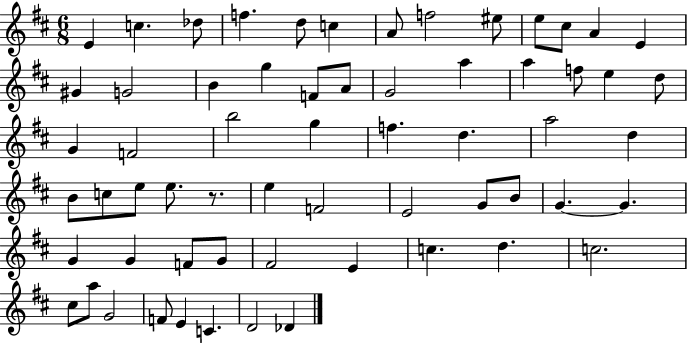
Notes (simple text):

E4/q C5/q. Db5/e F5/q. D5/e C5/q A4/e F5/h E#5/e E5/e C#5/e A4/q E4/q G#4/q G4/h B4/q G5/q F4/e A4/e G4/h A5/q A5/q F5/e E5/q D5/e G4/q F4/h B5/h G5/q F5/q. D5/q. A5/h D5/q B4/e C5/e E5/e E5/e. R/e. E5/q F4/h E4/h G4/e B4/e G4/q. G4/q. G4/q G4/q F4/e G4/e F#4/h E4/q C5/q. D5/q. C5/h. C#5/e A5/e G4/h F4/e E4/q C4/q. D4/h Db4/q